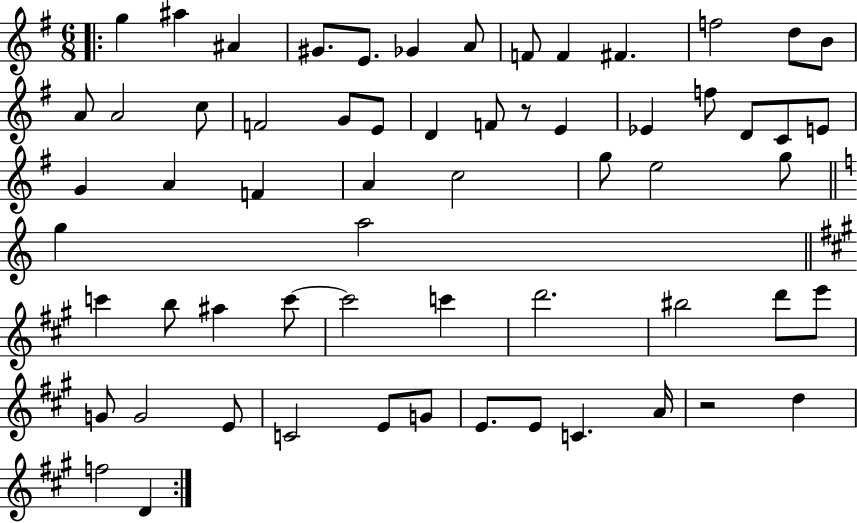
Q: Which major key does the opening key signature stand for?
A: G major